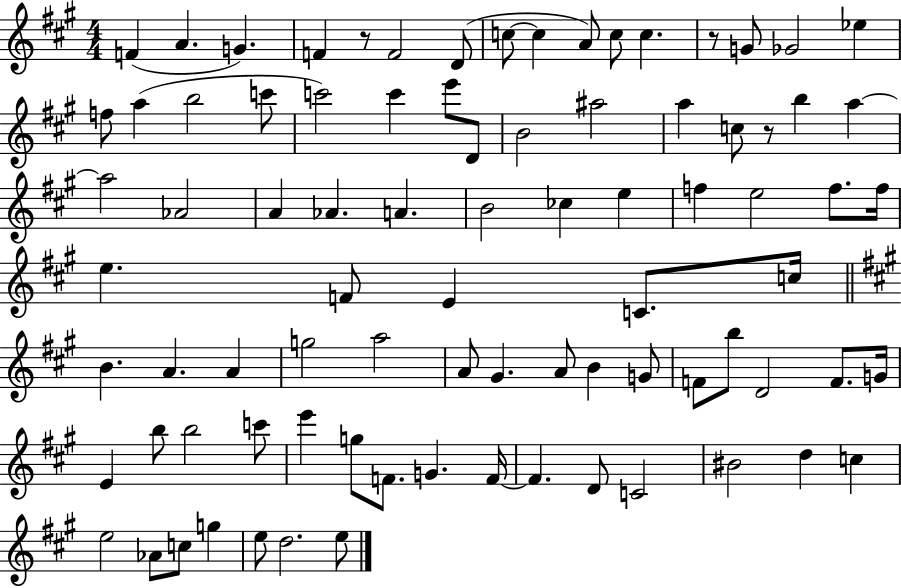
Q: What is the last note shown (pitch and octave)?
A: E5